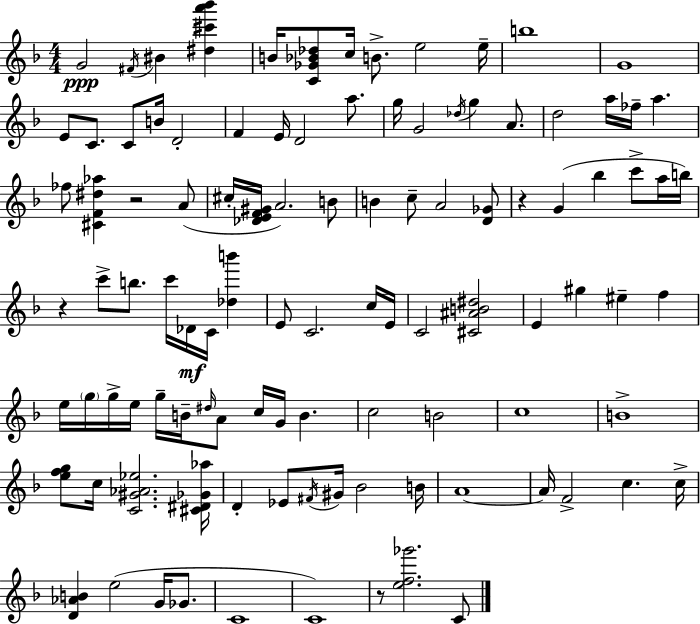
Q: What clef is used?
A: treble